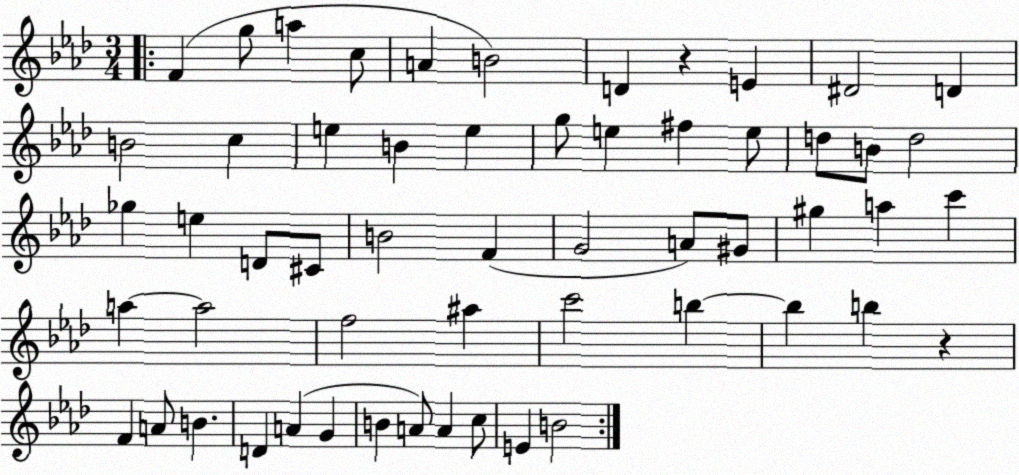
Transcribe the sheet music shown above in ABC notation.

X:1
T:
M:3/4
L:1/8
K:Ab
|: (F2 g =a2 c | =A2 =B4) | =D2 z2 =E2 | ^D4 =D2 |
=B4 c2 | =e2 =B2 =e2 | g =e2 ^f2 =e | =d =B =d4 |
_g2 =e2 =D ^C | =B4 (F2 | G4 =A) ^G | ^g2 =a2 c'2 |
=a2- =a4 | f4 ^a2 | c'4 =b2- | =b2 =b2 z2 |
F2 =A =B3 | =D2 (=A2 G2 | =B2 =A) =A2 c | =E2 =B4 :|